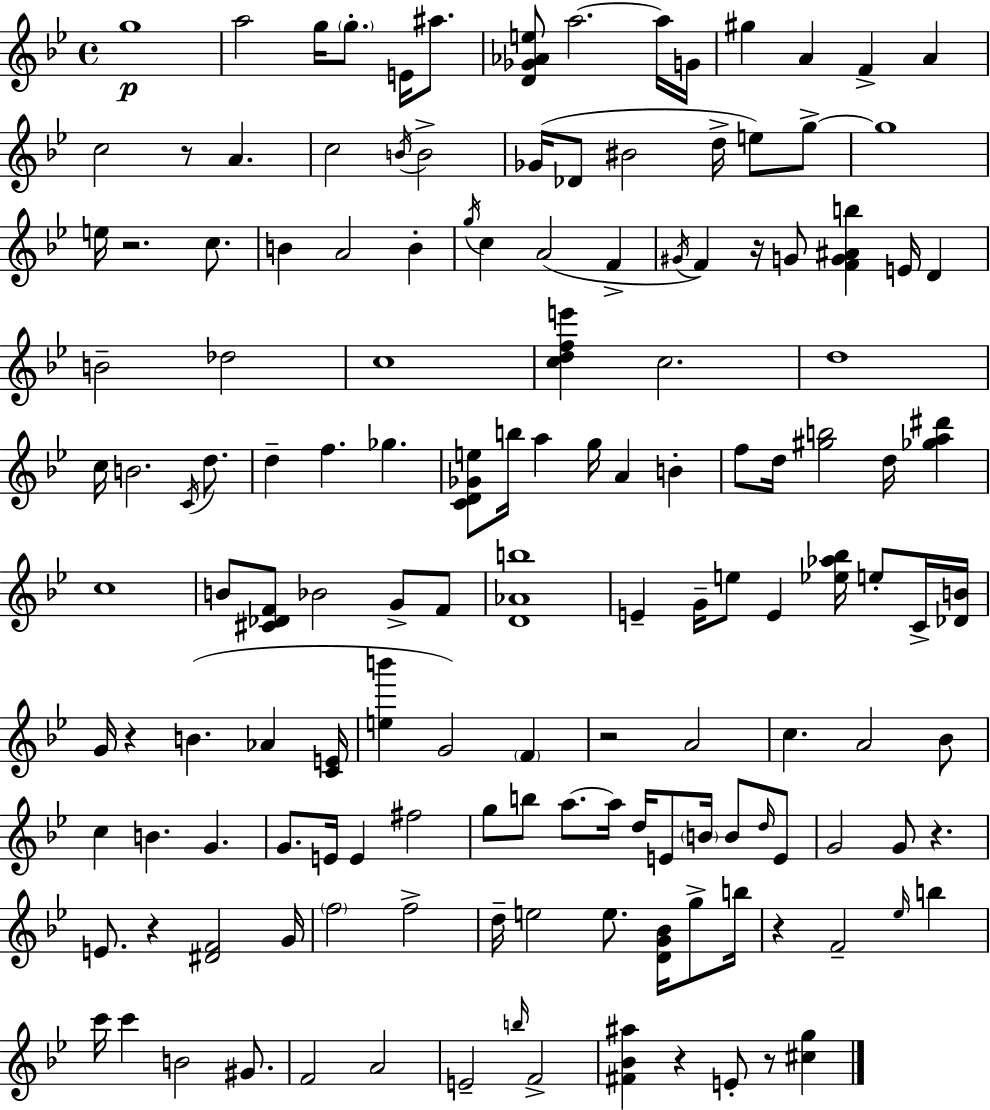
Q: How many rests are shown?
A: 10